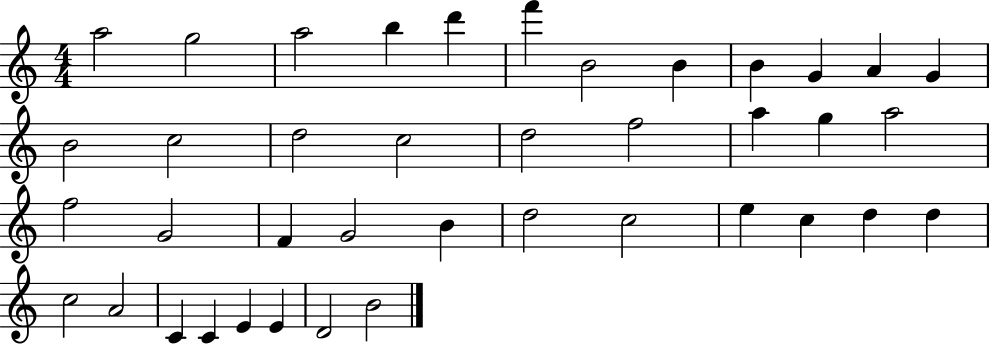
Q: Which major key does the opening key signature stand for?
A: C major